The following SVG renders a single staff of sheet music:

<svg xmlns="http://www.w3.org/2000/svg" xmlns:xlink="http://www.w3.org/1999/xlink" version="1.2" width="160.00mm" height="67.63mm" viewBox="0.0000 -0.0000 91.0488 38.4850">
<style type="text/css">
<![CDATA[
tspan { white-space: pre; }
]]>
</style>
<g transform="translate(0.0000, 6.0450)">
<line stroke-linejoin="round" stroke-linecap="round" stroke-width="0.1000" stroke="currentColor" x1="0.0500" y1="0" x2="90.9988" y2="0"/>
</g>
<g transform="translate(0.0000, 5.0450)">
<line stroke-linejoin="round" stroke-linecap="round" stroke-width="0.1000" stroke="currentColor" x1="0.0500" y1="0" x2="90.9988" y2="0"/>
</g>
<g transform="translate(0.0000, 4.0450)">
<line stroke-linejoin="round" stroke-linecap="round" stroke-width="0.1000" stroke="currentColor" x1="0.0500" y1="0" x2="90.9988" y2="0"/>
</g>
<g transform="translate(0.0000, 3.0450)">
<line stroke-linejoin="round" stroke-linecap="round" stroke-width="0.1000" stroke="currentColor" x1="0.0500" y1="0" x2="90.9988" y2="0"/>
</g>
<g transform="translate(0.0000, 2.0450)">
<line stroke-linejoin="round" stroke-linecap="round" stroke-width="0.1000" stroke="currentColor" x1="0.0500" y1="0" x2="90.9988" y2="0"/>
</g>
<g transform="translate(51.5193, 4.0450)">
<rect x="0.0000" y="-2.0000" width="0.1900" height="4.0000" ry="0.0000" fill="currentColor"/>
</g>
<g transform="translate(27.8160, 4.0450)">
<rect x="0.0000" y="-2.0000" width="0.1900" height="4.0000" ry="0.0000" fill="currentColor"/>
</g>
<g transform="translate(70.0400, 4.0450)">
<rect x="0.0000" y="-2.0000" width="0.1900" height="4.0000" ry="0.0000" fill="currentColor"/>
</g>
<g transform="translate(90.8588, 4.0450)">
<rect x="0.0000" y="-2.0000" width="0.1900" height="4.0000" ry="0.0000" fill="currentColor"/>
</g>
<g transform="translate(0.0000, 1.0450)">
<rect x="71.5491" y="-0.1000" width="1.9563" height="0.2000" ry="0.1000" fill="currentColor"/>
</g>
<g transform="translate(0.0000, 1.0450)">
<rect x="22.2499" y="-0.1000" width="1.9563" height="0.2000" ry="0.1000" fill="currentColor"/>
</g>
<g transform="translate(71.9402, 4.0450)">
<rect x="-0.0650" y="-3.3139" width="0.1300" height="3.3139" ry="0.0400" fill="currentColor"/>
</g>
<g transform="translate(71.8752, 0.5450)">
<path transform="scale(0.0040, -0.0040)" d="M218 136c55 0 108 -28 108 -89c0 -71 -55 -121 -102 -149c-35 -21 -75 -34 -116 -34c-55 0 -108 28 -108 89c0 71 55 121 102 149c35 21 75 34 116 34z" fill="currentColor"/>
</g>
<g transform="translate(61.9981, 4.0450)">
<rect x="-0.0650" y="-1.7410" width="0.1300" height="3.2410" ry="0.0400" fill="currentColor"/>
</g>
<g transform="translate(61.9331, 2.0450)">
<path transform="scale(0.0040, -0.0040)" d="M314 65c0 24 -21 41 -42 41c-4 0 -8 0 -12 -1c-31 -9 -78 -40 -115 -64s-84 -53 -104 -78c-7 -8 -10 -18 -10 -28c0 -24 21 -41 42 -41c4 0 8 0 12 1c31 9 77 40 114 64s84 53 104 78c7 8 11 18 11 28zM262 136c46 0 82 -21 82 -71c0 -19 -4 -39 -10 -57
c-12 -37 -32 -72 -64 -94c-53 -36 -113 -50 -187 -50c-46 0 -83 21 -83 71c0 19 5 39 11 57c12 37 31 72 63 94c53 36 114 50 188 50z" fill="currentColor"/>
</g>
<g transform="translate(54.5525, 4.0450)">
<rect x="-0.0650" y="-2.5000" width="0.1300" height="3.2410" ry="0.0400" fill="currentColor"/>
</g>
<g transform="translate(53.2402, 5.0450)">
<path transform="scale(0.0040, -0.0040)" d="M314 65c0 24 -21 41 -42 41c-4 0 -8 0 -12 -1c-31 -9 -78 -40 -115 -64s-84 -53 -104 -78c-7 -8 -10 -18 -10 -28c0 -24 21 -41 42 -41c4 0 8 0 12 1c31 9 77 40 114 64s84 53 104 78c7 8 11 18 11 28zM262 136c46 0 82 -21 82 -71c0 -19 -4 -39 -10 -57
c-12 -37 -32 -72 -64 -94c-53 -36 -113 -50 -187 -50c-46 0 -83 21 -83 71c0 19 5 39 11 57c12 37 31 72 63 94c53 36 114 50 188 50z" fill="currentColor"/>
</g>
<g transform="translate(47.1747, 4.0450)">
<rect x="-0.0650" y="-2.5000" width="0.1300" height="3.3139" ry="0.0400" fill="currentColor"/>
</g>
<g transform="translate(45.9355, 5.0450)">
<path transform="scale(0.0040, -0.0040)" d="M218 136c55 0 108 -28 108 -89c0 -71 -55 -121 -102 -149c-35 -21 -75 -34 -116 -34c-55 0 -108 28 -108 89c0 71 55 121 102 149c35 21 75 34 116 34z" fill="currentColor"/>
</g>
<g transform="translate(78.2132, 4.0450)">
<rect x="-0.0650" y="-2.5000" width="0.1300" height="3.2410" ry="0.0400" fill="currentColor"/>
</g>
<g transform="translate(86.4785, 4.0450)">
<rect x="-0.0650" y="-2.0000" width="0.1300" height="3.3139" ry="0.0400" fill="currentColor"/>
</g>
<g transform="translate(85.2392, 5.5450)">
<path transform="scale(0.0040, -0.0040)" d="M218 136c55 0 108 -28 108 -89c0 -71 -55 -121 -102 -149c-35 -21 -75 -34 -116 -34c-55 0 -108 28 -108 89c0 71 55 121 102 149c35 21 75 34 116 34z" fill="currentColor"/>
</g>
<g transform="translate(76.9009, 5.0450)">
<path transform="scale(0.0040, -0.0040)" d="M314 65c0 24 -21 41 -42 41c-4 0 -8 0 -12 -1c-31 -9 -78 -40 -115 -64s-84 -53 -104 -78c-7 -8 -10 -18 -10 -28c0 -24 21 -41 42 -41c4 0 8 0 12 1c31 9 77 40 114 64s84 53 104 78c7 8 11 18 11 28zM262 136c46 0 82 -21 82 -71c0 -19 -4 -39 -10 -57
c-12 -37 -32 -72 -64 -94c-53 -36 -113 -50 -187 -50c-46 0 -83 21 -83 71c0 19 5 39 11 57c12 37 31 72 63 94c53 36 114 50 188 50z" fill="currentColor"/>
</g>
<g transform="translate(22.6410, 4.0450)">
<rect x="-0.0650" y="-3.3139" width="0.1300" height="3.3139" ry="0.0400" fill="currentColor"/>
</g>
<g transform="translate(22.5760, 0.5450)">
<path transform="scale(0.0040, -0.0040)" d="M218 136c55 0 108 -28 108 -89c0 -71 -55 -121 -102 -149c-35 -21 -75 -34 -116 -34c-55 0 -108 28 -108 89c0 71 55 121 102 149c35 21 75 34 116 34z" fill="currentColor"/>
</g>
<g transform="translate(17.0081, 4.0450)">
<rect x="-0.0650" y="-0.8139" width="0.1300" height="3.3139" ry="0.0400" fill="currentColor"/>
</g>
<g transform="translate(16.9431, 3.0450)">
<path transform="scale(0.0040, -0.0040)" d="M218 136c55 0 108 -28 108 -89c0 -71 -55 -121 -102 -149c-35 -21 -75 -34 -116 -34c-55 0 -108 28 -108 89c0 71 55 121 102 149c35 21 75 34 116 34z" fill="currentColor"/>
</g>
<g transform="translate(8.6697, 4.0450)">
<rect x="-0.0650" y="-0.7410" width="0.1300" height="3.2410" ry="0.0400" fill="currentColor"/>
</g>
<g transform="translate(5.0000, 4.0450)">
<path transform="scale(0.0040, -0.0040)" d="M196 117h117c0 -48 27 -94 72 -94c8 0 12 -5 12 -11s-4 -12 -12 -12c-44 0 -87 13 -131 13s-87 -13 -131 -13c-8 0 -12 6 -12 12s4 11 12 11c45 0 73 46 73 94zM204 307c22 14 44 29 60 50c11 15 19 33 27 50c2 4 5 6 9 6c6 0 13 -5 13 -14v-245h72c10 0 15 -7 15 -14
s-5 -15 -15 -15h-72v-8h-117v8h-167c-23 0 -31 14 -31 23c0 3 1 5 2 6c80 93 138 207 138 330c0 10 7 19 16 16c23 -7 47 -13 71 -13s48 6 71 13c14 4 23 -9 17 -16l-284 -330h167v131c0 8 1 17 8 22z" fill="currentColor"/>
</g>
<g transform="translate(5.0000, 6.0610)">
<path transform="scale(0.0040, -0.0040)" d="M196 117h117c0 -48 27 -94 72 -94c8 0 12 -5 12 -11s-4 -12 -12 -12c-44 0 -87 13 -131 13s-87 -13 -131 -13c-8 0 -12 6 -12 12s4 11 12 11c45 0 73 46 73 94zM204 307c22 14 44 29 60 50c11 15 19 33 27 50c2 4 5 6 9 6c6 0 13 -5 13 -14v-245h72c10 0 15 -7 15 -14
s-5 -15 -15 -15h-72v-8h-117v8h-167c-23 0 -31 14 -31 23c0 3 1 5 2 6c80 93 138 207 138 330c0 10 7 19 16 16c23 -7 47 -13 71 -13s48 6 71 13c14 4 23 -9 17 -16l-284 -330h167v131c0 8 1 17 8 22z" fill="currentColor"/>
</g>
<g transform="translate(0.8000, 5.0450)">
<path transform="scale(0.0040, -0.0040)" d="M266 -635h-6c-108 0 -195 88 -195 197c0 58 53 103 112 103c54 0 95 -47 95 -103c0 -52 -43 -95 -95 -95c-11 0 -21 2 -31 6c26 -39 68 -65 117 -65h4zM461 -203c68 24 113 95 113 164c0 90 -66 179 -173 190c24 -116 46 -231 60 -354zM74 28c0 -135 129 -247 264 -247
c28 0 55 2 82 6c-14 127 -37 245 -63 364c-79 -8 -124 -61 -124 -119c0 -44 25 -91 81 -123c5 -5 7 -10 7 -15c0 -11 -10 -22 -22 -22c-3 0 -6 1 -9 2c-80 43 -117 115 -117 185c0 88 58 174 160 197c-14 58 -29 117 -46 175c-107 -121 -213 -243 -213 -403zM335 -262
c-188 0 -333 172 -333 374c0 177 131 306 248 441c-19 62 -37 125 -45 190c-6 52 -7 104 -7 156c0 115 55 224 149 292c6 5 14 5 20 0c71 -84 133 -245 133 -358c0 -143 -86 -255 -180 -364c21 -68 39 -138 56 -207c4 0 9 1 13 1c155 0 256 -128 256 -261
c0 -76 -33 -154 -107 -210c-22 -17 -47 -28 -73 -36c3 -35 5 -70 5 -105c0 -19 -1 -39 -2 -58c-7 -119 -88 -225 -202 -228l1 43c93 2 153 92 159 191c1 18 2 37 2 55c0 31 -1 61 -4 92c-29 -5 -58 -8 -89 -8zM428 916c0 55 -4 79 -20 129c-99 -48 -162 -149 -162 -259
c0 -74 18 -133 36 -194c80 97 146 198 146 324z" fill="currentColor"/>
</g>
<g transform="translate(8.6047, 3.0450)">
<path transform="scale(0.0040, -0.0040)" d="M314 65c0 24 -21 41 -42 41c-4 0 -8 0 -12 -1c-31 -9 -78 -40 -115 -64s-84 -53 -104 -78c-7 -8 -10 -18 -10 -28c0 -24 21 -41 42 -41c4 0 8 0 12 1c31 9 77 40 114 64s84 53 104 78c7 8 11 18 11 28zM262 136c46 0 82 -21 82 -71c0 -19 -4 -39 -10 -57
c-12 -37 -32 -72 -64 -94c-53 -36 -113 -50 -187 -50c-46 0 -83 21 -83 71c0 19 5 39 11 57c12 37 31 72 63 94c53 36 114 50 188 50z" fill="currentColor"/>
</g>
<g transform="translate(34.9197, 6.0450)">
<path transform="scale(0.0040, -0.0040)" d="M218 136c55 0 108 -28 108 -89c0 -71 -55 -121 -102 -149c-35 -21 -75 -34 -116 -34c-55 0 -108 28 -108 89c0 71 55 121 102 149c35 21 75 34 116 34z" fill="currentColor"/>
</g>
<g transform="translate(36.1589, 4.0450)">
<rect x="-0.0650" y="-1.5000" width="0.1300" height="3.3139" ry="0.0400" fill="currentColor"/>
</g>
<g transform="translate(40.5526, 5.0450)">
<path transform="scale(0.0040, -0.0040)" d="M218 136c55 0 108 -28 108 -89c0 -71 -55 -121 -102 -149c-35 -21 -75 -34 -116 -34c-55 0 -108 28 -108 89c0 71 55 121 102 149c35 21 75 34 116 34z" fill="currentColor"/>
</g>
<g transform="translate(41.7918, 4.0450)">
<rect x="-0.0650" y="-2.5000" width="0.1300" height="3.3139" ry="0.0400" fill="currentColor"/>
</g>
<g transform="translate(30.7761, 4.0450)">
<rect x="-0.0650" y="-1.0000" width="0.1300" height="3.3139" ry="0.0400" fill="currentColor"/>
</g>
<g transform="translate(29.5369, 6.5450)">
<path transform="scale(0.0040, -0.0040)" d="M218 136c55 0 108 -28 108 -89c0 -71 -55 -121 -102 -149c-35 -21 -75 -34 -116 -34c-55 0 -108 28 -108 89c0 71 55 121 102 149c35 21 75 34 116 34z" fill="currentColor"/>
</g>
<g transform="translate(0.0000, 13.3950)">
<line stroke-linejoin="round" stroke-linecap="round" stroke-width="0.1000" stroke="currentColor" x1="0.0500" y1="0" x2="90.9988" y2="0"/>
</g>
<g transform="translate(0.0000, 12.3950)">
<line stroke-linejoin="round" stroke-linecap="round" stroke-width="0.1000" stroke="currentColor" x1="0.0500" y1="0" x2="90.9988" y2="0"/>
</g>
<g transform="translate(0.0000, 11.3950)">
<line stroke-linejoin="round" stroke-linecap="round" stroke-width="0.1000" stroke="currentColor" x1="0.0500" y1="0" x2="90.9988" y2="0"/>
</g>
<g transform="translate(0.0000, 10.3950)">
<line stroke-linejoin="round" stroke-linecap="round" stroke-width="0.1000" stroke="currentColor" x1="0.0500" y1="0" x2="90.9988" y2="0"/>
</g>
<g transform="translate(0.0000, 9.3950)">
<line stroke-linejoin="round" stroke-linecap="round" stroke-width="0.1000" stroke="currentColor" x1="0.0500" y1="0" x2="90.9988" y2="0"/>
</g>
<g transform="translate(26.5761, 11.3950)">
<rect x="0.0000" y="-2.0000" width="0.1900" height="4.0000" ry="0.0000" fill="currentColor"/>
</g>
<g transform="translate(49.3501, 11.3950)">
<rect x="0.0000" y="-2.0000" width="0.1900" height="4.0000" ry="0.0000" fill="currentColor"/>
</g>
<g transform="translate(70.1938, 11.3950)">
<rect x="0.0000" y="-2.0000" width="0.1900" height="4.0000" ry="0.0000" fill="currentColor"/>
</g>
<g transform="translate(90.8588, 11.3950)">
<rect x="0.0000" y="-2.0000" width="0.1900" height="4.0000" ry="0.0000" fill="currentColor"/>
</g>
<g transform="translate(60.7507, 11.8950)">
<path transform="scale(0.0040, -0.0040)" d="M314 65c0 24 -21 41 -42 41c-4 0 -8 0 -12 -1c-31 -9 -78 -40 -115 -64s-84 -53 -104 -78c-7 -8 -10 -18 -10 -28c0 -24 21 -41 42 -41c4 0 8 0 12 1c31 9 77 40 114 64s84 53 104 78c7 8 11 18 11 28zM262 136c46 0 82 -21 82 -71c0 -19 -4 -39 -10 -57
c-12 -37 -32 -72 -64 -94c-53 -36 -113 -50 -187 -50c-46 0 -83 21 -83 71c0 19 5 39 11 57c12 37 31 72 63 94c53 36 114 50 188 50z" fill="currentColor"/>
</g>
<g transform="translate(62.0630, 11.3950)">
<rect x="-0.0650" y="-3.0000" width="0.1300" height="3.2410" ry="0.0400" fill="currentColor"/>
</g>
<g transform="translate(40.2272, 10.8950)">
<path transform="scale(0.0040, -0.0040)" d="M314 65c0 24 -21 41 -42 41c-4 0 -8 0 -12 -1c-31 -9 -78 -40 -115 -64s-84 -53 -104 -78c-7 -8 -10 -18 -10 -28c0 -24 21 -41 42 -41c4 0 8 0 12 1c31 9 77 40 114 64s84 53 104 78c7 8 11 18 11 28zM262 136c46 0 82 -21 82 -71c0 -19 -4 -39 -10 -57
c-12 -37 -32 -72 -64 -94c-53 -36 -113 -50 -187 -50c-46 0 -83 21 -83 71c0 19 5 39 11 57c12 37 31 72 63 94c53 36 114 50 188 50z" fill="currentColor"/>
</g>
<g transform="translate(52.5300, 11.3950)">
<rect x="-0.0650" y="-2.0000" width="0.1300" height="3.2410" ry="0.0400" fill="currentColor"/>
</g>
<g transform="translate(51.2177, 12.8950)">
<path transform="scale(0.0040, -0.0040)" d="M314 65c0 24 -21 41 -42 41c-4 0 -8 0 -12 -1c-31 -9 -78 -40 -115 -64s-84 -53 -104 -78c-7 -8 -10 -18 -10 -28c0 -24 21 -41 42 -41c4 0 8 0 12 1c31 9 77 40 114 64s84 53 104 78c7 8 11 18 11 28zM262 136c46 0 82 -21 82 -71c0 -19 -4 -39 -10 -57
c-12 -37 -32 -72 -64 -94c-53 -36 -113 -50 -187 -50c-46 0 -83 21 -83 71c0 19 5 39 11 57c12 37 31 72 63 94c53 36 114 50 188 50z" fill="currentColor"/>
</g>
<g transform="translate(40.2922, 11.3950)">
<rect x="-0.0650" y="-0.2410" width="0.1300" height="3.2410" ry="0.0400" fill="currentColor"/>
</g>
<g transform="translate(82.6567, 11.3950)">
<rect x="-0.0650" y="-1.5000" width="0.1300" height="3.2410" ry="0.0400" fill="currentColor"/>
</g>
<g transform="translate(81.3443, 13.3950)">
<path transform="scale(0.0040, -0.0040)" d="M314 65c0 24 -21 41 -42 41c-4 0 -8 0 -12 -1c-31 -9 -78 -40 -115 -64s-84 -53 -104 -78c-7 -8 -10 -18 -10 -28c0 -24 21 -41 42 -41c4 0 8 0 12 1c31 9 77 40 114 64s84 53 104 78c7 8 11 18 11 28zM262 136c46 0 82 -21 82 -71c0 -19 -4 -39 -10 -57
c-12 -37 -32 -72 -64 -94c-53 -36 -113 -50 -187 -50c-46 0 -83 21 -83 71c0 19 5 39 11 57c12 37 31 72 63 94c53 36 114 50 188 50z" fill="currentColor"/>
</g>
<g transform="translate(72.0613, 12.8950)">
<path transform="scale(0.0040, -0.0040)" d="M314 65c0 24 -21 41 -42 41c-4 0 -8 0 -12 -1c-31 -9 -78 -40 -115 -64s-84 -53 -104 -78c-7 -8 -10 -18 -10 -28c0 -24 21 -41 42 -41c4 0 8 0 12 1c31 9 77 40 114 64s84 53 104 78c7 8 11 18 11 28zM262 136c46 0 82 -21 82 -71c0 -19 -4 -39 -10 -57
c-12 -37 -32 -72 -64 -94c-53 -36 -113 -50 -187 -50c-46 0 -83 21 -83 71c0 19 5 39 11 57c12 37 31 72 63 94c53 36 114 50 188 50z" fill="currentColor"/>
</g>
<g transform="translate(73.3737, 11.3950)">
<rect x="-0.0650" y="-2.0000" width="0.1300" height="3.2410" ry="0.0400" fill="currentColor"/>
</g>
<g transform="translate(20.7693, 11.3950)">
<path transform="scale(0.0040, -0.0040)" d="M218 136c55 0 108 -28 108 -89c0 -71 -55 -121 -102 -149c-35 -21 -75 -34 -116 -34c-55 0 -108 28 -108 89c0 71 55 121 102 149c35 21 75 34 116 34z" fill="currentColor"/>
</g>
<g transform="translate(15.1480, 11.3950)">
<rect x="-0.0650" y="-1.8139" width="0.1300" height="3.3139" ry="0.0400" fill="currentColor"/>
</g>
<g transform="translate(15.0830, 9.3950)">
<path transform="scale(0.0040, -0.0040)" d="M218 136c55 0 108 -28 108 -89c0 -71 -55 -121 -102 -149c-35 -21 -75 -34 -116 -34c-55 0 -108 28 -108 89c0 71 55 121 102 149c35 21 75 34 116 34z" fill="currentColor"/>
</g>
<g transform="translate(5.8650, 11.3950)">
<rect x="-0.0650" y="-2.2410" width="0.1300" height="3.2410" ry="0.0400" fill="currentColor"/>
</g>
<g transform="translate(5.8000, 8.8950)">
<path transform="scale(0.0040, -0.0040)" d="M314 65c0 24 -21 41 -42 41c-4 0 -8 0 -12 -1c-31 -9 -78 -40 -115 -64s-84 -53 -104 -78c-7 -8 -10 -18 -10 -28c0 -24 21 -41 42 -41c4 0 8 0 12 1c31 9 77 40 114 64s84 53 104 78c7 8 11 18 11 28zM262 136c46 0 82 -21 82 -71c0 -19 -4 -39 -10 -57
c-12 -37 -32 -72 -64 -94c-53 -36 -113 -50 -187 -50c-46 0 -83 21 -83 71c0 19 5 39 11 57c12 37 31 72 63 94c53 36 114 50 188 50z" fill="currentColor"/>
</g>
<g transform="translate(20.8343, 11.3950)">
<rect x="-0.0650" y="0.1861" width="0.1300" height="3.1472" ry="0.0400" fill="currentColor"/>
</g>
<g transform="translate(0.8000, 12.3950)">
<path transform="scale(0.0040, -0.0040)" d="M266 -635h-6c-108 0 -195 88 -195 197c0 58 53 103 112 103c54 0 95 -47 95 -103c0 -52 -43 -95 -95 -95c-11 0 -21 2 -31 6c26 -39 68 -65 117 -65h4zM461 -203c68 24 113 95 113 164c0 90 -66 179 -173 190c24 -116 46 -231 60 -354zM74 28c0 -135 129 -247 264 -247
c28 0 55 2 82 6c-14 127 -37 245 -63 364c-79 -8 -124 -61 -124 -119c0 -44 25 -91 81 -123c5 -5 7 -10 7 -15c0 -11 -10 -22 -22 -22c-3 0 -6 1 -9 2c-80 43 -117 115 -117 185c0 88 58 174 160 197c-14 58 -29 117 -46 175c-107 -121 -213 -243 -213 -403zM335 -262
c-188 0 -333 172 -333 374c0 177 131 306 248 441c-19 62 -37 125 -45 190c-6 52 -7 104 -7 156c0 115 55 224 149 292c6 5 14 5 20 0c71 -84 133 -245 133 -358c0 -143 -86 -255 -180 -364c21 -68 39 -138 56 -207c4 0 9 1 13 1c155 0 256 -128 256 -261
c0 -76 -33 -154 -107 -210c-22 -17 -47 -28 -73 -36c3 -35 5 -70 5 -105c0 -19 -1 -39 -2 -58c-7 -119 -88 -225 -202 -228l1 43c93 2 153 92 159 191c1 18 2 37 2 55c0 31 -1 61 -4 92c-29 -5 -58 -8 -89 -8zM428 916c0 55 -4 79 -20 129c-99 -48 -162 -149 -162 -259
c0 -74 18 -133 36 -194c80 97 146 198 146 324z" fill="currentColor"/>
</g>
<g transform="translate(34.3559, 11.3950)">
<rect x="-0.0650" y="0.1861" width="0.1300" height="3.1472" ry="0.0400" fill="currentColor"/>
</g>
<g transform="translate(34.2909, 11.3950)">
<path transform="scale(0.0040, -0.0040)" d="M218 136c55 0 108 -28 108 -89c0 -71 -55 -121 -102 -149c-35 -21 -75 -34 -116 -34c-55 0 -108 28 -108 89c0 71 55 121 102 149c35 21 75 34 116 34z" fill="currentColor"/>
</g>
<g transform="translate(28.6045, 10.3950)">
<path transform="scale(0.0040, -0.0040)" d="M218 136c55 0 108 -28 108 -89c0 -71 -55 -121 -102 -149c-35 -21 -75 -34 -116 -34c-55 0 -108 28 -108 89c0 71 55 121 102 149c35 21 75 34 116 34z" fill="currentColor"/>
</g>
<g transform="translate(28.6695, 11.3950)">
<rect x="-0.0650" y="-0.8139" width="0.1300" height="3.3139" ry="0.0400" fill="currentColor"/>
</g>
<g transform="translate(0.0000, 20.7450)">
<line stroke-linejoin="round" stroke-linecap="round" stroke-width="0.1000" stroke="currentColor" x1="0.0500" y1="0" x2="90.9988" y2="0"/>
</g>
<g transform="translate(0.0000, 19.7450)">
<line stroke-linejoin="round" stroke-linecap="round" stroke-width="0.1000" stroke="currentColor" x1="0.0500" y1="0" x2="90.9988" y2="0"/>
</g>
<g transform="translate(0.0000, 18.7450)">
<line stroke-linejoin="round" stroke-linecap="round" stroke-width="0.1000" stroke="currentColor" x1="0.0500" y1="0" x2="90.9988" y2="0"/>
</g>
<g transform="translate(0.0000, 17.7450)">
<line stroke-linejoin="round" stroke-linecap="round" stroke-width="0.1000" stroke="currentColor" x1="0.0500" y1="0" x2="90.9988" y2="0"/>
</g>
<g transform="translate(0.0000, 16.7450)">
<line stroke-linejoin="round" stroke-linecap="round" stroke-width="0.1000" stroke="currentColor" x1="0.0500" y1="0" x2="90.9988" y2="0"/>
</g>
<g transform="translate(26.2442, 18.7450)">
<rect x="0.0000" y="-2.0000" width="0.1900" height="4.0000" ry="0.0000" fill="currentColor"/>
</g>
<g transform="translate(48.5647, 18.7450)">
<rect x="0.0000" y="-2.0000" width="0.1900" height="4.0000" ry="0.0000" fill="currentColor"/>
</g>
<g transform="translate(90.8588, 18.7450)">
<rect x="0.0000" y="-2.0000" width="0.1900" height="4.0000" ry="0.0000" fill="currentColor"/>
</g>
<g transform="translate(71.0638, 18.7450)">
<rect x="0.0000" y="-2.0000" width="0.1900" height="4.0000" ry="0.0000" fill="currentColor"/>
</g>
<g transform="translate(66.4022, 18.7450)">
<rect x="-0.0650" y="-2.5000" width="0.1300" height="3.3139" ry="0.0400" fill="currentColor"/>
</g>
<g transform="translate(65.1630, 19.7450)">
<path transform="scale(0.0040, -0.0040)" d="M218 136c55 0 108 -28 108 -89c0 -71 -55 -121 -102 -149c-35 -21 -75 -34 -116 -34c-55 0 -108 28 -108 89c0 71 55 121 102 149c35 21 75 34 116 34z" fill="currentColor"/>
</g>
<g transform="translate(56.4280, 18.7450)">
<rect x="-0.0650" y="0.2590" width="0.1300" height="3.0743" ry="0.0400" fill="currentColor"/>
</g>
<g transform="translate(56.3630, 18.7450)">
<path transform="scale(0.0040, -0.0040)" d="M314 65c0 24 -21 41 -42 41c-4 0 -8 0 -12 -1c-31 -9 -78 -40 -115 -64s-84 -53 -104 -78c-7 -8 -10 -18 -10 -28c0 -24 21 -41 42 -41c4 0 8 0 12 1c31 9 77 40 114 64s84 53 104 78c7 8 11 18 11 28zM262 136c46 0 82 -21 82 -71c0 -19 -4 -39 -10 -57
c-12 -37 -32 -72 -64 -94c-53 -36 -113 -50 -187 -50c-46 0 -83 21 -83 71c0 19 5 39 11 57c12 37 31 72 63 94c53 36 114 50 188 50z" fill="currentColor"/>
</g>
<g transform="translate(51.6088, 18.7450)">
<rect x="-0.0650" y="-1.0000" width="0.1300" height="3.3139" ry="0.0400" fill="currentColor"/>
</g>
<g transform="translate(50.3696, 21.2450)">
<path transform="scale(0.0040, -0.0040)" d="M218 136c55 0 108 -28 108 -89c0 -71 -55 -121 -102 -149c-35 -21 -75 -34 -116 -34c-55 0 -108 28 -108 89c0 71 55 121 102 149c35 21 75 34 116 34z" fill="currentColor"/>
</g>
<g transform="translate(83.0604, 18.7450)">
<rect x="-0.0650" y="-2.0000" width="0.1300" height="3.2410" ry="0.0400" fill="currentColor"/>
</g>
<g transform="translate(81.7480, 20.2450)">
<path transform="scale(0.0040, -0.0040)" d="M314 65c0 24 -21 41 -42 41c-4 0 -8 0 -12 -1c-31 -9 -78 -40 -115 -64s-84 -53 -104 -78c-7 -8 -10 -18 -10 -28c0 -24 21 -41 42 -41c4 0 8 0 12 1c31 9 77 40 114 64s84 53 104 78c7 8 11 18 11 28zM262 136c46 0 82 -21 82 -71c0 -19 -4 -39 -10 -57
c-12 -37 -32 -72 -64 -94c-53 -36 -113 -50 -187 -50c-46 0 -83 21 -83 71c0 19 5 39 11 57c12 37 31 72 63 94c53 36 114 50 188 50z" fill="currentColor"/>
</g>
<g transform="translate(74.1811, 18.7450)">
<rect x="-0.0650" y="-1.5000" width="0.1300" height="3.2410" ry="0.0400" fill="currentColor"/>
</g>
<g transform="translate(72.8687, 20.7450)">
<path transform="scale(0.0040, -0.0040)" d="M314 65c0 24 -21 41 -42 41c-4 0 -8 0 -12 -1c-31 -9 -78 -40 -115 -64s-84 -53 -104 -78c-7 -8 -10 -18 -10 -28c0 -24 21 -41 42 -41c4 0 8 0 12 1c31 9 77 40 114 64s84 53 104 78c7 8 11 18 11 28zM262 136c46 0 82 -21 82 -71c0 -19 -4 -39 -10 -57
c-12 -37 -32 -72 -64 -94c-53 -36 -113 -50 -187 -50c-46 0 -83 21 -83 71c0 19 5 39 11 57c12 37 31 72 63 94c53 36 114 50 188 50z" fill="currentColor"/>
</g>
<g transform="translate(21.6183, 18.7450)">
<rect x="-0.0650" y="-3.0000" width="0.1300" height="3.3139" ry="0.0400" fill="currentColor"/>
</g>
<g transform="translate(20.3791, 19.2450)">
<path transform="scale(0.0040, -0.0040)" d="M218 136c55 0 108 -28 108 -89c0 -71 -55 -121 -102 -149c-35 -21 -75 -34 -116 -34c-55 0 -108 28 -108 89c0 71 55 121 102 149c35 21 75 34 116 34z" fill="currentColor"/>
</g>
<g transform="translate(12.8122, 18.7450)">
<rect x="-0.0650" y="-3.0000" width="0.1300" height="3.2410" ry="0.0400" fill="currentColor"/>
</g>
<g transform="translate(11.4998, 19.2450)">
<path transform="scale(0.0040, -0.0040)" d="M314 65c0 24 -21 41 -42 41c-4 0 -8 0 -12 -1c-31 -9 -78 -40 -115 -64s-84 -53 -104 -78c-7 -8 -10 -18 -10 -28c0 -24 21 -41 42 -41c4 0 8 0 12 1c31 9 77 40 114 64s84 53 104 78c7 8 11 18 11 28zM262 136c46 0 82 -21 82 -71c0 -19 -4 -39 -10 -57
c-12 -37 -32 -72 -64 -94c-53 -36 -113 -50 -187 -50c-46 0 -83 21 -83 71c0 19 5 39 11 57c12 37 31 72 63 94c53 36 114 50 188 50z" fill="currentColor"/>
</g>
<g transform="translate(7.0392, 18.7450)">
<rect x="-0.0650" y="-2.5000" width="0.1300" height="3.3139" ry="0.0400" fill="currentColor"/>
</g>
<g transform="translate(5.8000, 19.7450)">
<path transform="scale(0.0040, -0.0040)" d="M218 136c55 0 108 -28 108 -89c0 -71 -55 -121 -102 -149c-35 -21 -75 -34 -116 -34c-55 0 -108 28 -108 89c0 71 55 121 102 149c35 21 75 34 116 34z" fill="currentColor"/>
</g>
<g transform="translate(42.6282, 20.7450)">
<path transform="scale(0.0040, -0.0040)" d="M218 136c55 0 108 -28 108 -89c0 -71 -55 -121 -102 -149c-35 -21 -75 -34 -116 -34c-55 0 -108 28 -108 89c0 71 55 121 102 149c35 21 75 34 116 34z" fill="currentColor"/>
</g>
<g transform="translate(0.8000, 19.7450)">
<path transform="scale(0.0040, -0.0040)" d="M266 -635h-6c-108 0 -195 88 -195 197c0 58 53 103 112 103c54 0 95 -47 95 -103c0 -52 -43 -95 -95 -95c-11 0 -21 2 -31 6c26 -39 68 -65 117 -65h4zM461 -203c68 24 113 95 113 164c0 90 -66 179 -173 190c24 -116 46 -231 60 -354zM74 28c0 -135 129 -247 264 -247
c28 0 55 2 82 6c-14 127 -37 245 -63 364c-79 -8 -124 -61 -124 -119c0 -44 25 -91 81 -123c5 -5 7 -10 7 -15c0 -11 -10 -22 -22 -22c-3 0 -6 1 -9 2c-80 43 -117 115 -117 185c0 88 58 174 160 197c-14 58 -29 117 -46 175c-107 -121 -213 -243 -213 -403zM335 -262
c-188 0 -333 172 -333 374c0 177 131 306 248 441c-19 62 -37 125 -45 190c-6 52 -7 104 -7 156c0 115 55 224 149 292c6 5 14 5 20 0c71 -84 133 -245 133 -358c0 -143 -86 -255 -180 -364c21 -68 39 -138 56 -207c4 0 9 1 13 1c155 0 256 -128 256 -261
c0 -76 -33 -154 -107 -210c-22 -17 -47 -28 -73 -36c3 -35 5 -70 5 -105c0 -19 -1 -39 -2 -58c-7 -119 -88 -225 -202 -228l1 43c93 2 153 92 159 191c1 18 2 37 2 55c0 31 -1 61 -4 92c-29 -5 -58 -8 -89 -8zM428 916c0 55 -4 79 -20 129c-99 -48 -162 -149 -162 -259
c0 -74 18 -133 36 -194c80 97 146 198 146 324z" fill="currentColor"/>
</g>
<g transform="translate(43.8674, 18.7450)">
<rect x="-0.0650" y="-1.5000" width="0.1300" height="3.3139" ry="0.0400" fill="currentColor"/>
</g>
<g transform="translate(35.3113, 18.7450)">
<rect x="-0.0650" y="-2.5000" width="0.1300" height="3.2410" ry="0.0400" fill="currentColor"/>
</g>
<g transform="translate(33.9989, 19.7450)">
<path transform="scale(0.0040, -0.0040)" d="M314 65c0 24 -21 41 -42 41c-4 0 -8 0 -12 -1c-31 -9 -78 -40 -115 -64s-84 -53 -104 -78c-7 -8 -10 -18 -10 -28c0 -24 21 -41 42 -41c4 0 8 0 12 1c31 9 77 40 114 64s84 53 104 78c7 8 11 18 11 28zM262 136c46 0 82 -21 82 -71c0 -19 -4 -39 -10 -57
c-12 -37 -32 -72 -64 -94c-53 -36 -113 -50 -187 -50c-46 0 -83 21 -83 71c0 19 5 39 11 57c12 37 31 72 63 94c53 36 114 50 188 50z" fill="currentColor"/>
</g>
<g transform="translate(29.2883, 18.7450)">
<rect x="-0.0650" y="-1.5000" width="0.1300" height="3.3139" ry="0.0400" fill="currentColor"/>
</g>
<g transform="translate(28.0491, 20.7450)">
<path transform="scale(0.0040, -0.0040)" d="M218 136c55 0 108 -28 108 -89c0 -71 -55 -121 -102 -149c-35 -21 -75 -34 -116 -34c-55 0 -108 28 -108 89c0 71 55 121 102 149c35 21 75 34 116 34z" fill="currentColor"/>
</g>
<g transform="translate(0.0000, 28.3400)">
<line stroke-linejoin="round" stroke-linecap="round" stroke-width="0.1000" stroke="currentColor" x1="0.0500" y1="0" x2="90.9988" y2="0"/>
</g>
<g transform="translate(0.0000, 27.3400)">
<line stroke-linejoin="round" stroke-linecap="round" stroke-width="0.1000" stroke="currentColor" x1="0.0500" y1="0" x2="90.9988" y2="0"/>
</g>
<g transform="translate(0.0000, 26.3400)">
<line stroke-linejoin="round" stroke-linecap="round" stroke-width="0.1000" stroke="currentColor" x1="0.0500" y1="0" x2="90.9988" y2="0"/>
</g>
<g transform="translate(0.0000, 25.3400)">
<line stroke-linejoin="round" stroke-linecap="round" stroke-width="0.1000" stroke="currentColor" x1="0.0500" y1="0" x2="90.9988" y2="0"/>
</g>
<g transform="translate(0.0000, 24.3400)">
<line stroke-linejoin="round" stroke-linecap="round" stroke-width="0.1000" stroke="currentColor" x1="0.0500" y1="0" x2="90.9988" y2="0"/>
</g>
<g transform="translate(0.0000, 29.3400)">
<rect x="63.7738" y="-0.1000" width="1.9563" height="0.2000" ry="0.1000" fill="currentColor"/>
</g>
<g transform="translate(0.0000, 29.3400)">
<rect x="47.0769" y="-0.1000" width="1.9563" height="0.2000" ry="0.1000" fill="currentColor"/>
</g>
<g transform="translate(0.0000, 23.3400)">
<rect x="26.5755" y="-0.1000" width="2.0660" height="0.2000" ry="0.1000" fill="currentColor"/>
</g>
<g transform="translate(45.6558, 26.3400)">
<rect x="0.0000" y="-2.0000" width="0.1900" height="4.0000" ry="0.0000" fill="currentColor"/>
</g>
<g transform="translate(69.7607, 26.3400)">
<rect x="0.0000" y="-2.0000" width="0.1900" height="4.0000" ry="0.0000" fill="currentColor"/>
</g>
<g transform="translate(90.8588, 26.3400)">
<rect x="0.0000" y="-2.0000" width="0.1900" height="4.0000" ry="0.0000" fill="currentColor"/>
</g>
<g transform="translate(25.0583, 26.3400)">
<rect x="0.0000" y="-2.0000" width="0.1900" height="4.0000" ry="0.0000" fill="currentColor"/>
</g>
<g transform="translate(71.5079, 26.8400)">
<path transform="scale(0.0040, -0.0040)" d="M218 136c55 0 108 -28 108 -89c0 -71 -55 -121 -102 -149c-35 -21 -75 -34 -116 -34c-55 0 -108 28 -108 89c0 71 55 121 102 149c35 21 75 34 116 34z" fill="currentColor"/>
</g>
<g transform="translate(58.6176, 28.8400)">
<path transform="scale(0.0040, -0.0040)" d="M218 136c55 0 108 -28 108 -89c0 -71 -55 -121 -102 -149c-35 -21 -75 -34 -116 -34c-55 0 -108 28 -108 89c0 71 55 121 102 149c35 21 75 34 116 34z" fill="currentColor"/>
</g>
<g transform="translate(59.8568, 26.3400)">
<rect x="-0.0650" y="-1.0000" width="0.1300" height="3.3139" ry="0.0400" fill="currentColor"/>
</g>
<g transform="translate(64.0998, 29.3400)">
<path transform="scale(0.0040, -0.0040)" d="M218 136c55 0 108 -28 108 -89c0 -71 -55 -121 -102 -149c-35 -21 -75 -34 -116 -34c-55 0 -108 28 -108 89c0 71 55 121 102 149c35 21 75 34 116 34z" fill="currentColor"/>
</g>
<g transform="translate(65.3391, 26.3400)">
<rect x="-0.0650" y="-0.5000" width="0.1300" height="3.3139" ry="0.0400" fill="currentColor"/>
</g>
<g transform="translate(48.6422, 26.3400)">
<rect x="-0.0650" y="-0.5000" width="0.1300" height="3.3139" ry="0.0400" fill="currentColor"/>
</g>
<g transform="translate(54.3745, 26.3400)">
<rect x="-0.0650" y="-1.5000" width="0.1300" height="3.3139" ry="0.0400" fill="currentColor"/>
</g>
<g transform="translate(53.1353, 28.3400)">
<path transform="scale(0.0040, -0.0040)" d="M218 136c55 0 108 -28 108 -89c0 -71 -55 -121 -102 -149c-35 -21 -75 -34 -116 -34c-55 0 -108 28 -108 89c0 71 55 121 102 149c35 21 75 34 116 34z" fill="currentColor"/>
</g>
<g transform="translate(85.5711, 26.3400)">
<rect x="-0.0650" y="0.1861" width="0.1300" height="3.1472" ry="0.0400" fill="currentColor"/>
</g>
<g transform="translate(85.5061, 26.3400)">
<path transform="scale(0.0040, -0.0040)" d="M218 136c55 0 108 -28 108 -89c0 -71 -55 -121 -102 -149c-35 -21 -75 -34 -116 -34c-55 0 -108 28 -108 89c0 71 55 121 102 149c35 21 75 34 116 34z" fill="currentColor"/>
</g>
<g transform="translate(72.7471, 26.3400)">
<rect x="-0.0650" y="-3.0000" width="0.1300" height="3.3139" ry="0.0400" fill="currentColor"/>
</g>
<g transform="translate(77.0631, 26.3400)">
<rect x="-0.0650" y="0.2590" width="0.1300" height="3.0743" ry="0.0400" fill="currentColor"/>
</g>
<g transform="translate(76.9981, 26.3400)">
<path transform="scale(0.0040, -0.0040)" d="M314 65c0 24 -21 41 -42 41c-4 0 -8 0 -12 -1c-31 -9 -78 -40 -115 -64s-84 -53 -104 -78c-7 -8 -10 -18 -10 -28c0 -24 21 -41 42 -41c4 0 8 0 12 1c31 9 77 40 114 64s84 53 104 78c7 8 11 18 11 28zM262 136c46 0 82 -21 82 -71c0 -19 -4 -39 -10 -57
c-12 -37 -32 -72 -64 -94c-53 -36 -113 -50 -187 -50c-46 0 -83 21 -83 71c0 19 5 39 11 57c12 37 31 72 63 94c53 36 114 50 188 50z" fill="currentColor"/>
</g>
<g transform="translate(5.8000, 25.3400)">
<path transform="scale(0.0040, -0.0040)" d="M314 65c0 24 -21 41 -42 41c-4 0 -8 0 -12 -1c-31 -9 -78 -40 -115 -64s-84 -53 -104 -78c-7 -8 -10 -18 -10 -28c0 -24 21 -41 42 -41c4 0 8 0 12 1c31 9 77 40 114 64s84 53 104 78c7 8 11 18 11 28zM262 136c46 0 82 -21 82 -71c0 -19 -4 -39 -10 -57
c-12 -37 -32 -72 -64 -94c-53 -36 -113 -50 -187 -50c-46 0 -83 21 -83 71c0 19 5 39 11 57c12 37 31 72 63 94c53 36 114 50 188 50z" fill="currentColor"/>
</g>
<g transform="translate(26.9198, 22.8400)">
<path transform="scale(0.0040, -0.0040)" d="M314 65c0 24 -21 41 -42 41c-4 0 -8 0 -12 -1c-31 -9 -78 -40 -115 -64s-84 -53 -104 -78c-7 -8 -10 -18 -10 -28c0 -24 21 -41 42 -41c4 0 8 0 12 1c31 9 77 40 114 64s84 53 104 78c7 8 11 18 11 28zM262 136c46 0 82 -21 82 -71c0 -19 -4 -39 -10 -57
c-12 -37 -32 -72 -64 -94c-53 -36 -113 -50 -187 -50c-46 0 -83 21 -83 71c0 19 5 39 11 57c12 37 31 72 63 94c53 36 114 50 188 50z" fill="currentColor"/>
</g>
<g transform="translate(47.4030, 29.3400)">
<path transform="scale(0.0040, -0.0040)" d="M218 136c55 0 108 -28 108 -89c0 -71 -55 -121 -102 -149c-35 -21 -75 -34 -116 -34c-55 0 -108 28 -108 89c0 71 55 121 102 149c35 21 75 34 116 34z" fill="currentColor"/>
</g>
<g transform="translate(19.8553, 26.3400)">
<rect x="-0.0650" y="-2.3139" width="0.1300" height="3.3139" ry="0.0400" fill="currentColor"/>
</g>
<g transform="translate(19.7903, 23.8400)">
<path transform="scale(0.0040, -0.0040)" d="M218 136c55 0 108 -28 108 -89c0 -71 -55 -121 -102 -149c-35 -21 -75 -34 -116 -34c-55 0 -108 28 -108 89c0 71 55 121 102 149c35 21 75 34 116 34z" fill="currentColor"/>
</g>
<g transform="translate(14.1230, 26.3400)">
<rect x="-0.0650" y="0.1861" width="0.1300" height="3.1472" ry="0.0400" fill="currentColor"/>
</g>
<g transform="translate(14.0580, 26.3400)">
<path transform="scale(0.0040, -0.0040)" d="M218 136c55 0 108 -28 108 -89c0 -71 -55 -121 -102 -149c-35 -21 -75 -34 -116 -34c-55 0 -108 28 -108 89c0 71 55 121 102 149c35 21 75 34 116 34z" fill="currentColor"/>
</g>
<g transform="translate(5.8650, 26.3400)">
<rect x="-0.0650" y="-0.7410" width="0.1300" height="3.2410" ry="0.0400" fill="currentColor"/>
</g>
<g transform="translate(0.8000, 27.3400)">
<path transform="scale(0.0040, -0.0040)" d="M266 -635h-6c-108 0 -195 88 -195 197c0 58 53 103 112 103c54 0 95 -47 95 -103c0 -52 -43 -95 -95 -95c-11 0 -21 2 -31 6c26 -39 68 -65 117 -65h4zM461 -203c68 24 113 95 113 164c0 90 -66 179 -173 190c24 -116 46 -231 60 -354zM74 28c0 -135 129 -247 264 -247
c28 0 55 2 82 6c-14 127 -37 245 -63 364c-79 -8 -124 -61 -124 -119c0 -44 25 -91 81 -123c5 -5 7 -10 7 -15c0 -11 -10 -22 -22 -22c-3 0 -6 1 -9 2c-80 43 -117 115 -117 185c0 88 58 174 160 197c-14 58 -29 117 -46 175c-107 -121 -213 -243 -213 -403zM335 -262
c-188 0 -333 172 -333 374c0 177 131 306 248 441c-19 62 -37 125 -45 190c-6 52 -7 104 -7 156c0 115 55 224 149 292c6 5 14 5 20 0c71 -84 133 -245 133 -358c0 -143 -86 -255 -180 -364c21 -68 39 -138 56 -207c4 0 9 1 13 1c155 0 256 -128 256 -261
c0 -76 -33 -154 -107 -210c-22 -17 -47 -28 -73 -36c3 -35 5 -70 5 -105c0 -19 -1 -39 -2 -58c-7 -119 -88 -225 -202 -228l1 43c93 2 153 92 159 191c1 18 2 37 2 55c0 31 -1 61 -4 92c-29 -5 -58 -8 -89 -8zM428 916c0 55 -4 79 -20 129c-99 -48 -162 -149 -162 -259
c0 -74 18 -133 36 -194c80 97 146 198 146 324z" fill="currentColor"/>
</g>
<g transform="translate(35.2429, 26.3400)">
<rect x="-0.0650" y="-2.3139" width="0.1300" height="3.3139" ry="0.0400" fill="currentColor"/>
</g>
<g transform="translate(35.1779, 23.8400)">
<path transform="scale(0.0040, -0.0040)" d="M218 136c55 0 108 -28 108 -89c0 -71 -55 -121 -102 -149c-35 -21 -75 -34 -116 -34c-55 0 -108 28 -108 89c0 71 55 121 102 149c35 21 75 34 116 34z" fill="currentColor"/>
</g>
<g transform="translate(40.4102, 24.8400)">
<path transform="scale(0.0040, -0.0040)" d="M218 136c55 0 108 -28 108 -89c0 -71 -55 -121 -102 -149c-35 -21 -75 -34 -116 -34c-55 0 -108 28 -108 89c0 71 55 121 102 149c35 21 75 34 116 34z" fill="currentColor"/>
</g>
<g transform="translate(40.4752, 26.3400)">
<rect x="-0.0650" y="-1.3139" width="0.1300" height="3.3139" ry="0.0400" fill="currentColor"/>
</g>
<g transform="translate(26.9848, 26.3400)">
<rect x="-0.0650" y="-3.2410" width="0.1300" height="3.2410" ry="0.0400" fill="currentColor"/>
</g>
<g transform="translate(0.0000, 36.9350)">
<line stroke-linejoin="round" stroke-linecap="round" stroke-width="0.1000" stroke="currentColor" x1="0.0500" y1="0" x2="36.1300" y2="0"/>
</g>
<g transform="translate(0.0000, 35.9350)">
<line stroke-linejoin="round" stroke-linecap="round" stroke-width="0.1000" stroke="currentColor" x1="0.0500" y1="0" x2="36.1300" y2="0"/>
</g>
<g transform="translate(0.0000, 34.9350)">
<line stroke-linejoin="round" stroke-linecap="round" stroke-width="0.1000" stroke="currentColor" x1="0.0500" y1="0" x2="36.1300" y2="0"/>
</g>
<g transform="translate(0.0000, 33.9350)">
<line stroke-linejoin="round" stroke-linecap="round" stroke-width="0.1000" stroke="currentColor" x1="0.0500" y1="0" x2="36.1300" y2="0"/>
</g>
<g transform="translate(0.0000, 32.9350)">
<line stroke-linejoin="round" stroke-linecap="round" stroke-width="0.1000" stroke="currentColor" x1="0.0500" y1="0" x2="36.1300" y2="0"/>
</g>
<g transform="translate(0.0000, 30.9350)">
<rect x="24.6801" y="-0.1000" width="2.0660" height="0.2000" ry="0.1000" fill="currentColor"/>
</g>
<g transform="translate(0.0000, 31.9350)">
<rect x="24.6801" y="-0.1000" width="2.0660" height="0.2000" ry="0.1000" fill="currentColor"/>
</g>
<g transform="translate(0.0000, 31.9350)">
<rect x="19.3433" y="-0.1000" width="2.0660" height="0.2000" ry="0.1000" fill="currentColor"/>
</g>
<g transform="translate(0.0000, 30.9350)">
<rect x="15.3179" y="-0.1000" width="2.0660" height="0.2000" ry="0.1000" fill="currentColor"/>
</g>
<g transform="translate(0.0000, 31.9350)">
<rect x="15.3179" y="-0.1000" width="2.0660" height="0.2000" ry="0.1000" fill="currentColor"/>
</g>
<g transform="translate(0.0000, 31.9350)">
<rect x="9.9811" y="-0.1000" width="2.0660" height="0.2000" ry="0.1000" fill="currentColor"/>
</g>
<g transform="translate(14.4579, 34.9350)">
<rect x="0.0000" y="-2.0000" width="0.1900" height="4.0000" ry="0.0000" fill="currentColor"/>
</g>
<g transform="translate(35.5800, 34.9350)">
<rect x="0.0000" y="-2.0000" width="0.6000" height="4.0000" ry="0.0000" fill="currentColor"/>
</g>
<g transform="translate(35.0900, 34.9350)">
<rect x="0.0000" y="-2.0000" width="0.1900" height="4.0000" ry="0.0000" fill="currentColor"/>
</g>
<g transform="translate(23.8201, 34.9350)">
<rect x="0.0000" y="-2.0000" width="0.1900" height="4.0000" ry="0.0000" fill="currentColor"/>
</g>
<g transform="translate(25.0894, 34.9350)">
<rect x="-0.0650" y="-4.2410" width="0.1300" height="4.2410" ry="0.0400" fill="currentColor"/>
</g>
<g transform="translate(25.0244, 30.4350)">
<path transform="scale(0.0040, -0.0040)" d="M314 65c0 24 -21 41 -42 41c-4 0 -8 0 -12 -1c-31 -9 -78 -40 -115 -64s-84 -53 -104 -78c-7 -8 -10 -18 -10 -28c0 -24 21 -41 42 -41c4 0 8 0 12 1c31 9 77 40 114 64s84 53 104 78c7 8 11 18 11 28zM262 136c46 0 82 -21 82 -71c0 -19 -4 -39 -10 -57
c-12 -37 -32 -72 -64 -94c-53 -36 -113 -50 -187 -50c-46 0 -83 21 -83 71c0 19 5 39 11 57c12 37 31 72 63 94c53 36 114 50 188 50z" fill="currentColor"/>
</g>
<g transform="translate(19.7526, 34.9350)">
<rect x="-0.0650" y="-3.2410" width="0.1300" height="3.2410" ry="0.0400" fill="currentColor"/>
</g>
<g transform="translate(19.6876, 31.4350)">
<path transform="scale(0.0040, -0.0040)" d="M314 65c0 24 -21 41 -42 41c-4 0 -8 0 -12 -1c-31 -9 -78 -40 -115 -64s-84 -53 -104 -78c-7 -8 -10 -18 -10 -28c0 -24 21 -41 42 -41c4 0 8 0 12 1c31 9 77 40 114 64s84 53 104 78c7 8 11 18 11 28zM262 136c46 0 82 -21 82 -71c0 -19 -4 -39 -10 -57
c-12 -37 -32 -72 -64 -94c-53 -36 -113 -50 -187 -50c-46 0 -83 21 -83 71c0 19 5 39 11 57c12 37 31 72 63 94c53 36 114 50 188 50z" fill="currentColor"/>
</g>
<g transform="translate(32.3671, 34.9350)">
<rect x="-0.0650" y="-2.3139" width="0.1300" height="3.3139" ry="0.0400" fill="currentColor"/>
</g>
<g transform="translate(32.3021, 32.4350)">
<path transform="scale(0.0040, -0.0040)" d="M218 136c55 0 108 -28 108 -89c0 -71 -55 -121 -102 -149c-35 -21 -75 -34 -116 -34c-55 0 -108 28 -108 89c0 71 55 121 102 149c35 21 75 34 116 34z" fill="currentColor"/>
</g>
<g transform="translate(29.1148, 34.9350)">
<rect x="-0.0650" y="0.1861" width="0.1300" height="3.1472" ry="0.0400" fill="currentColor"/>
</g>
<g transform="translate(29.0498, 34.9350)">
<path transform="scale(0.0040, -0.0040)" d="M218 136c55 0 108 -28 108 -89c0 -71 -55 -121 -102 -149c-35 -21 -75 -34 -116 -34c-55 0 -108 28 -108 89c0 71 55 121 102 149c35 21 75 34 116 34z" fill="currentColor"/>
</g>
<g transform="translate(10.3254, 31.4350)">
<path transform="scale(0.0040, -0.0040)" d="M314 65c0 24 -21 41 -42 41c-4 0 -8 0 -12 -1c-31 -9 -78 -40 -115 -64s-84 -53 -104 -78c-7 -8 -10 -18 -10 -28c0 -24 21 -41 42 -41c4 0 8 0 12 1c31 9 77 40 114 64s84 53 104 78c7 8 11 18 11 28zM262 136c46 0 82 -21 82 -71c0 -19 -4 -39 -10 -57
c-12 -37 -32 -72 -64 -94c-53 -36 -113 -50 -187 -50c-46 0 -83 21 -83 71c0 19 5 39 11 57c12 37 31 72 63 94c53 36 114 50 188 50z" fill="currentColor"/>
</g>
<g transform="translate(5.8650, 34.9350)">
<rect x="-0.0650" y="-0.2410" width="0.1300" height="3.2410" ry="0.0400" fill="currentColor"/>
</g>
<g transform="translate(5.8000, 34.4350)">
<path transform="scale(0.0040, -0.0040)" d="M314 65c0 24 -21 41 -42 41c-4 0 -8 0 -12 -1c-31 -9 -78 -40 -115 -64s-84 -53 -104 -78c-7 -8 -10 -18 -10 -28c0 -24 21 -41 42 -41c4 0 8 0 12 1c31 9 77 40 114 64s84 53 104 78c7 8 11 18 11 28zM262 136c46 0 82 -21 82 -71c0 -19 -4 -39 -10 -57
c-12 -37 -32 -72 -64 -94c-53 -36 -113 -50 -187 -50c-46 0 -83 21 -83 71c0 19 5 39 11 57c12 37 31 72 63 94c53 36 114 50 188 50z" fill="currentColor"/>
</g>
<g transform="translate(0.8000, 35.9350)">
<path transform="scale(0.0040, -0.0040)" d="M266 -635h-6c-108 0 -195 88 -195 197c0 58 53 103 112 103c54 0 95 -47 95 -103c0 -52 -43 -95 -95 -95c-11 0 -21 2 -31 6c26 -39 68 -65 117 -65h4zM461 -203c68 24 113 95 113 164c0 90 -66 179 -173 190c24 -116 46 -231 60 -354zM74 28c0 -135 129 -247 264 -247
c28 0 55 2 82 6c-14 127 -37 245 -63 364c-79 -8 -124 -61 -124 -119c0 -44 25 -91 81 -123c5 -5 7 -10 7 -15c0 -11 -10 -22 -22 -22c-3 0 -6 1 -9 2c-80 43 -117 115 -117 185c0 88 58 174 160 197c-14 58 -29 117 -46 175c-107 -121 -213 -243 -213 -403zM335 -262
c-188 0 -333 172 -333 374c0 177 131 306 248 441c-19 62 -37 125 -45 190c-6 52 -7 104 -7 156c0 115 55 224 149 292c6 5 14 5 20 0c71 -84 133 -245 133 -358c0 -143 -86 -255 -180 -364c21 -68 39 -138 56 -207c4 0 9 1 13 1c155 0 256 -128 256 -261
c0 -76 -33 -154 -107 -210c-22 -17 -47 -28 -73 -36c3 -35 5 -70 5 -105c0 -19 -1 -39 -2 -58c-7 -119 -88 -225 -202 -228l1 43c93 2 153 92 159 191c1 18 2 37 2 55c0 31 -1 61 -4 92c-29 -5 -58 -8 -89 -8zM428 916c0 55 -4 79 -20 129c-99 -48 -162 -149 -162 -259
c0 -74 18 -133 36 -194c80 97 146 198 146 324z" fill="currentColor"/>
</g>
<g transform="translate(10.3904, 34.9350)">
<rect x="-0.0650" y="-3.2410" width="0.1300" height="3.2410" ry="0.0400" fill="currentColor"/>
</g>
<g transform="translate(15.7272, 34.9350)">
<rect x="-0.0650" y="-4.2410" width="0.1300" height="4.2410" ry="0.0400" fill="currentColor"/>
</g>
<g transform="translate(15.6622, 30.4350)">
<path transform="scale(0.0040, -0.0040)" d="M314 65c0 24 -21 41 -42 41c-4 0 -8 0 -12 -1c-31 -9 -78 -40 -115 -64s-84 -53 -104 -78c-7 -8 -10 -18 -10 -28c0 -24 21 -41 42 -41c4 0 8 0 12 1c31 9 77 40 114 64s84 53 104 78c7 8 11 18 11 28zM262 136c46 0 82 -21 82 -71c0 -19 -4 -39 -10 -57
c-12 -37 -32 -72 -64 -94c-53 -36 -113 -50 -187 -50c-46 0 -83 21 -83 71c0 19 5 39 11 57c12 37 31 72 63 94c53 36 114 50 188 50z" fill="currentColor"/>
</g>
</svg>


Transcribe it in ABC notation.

X:1
T:
M:4/4
L:1/8
K:C
d4 d2 b2 | D2 E2 G2 G2 | G4 f4 | b2 G4 F2 |
g4 f2 B2 | d2 B2 c4 | F4 A4 | F4 E4 |
G2 A4 A2 | E2 G4 E2 | D2 B4 G2 | E4 F4 |
d4 B2 g2 | b4 g2 e2 | C2 E2 D2 C2 | A2 B4 B2 |
c4 b4 | d'4 b4 | d'4 B2 g2 |]